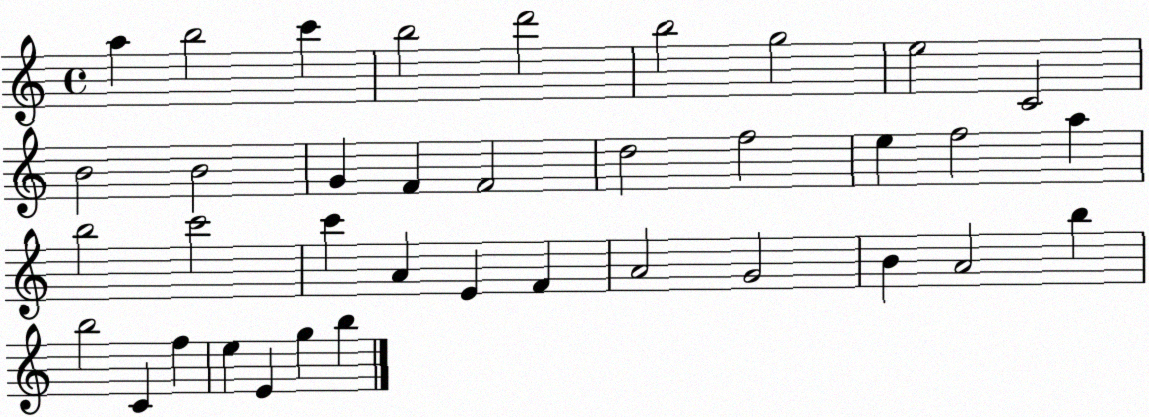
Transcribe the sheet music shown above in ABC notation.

X:1
T:
M:C
L:1/8
K:C
a2 b4 c'2 | b4 d'4 | b4 g4 | e4 C4 |
B4 B4 | G2 F2 F4 | d4 f4 | e2 f4 a2 |
b4 c'4 | c'2 A2 E2 F2 | A4 G4 | B2 A4 b2 |
b4 C2 f2 | e2 E2 g2 b2 |]